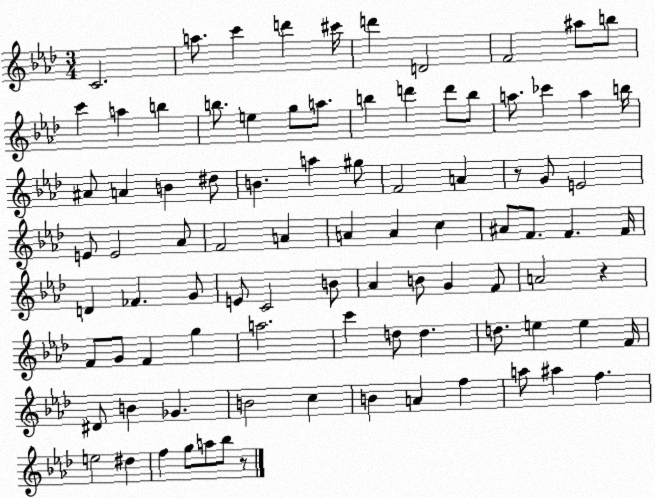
X:1
T:
M:3/4
L:1/8
K:Ab
C6 | =a3/2 c'2 =d'2 ^c'/2 | =d'2 =D4 | F4 ^a =b |
c'2 =a2 =b2 | =b3/2 =e2 g =a3/2 | =b2 =d'2 =d' =b | =a3/2 _c'2 =a2 =b/2 |
^A =A2 =B2 ^d | =B3 =a2 ^g | F4 =A2 | z G =E4 |
=E =E4 A | F4 =A2 | =A2 =A2 c2 | ^A F3/2 F3 F/2 |
=D2 _F3 G | =E C4 =B | A2 =B G2 F | =A4 z2 |
F G F2 g2 | =a6 | c'2 =d =d3 | =d3/2 =e2 =e2 F/2 |
^D =B2 _G3 | =B4 c2 | =B2 =A2 f2 | =a ^a2 f3 |
=e4 ^d2 | f2 g =a b z |]